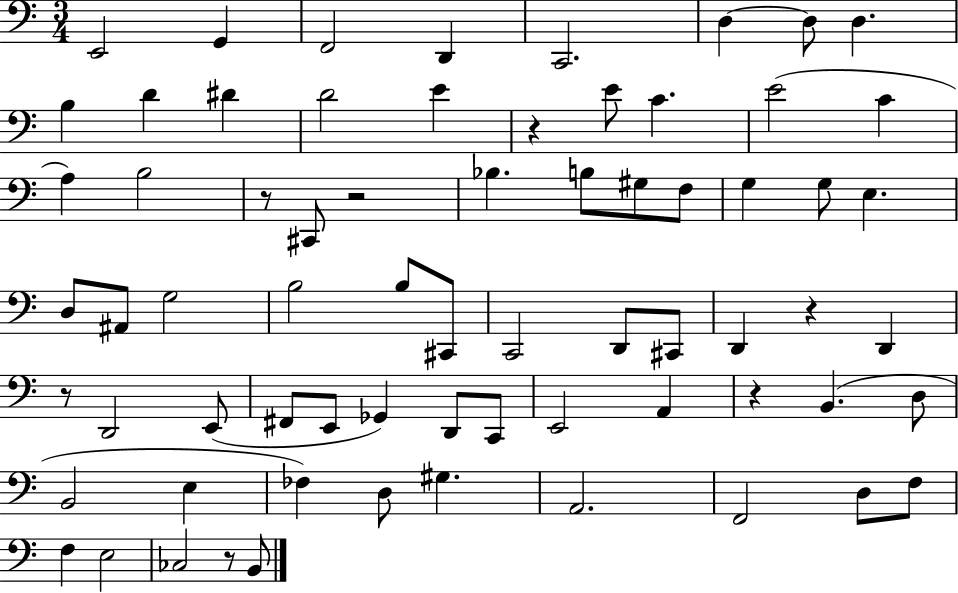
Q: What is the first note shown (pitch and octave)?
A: E2